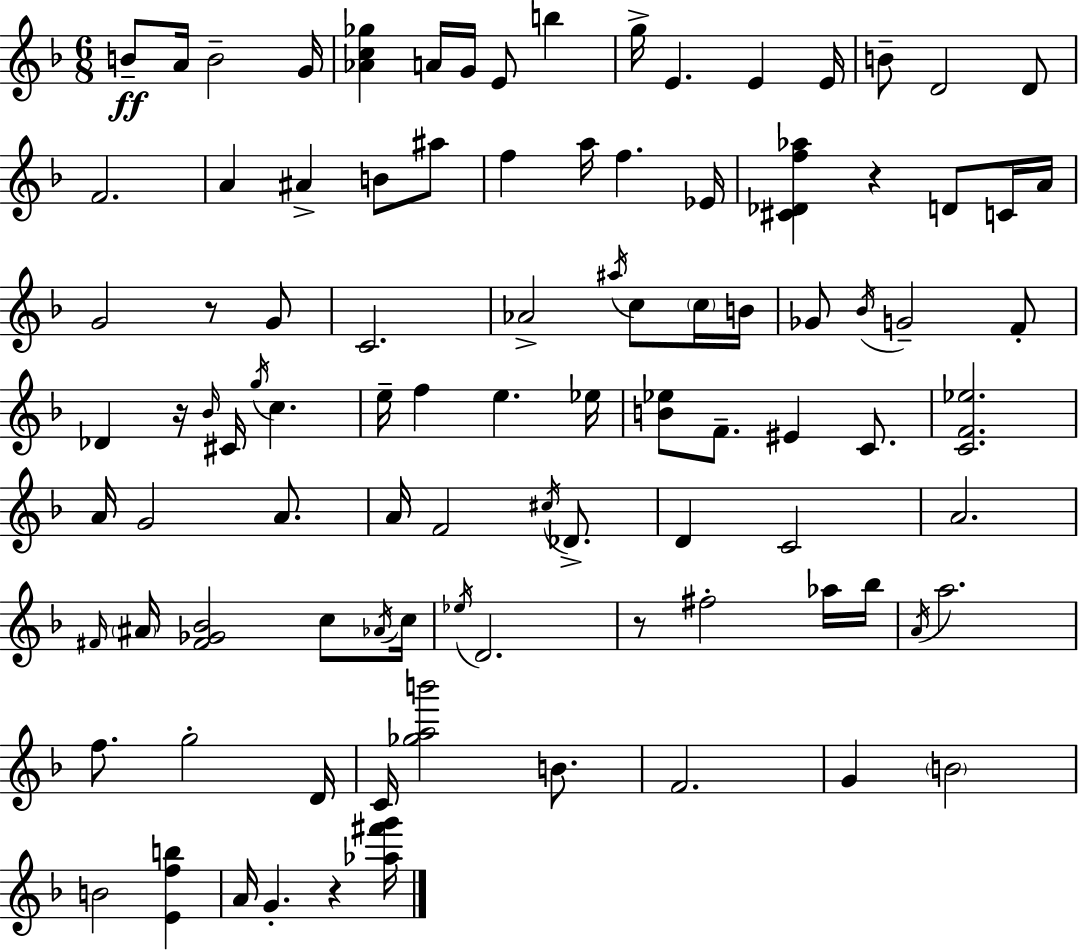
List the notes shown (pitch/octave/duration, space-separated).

B4/e A4/s B4/h G4/s [Ab4,C5,Gb5]/q A4/s G4/s E4/e B5/q G5/s E4/q. E4/q E4/s B4/e D4/h D4/e F4/h. A4/q A#4/q B4/e A#5/e F5/q A5/s F5/q. Eb4/s [C#4,Db4,F5,Ab5]/q R/q D4/e C4/s A4/s G4/h R/e G4/e C4/h. Ab4/h {A#5/s} C5/e C5/s B4/s Gb4/e {Bb4/s} G4/h F4/e Db4/q R/s {Bb4/s} C#4/s {G5/s} C5/q. E5/s F5/q E5/q. Eb5/s [B4,Eb5]/e F4/e. E#4/q C4/e. [C4,F4,Eb5]/h. A4/s G4/h A4/e. A4/s F4/h {C#5/s} Db4/e. D4/q C4/h A4/h. {F#4/s} A#4/s [F#4,Gb4,Bb4]/h C5/e {Ab4/s} C5/s {Eb5/s} D4/h. R/e F#5/h Ab5/s Bb5/s {A4/s} A5/h. F5/e. G5/h D4/s C4/s [Gb5,A5,B6]/h B4/e. F4/h. G4/q B4/h B4/h [E4,F5,B5]/q A4/s G4/q. R/q [Ab5,F#6,G6]/s